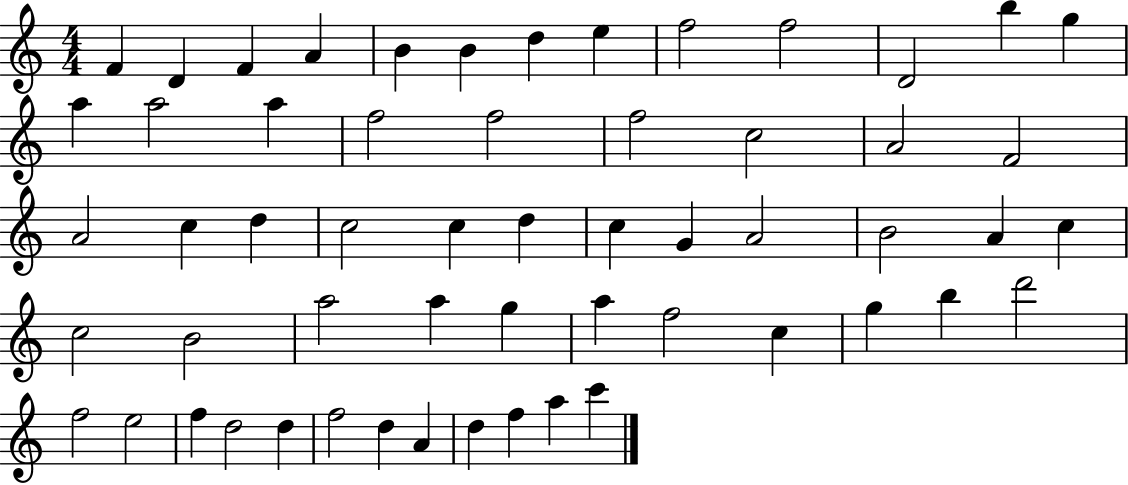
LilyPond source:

{
  \clef treble
  \numericTimeSignature
  \time 4/4
  \key c \major
  f'4 d'4 f'4 a'4 | b'4 b'4 d''4 e''4 | f''2 f''2 | d'2 b''4 g''4 | \break a''4 a''2 a''4 | f''2 f''2 | f''2 c''2 | a'2 f'2 | \break a'2 c''4 d''4 | c''2 c''4 d''4 | c''4 g'4 a'2 | b'2 a'4 c''4 | \break c''2 b'2 | a''2 a''4 g''4 | a''4 f''2 c''4 | g''4 b''4 d'''2 | \break f''2 e''2 | f''4 d''2 d''4 | f''2 d''4 a'4 | d''4 f''4 a''4 c'''4 | \break \bar "|."
}